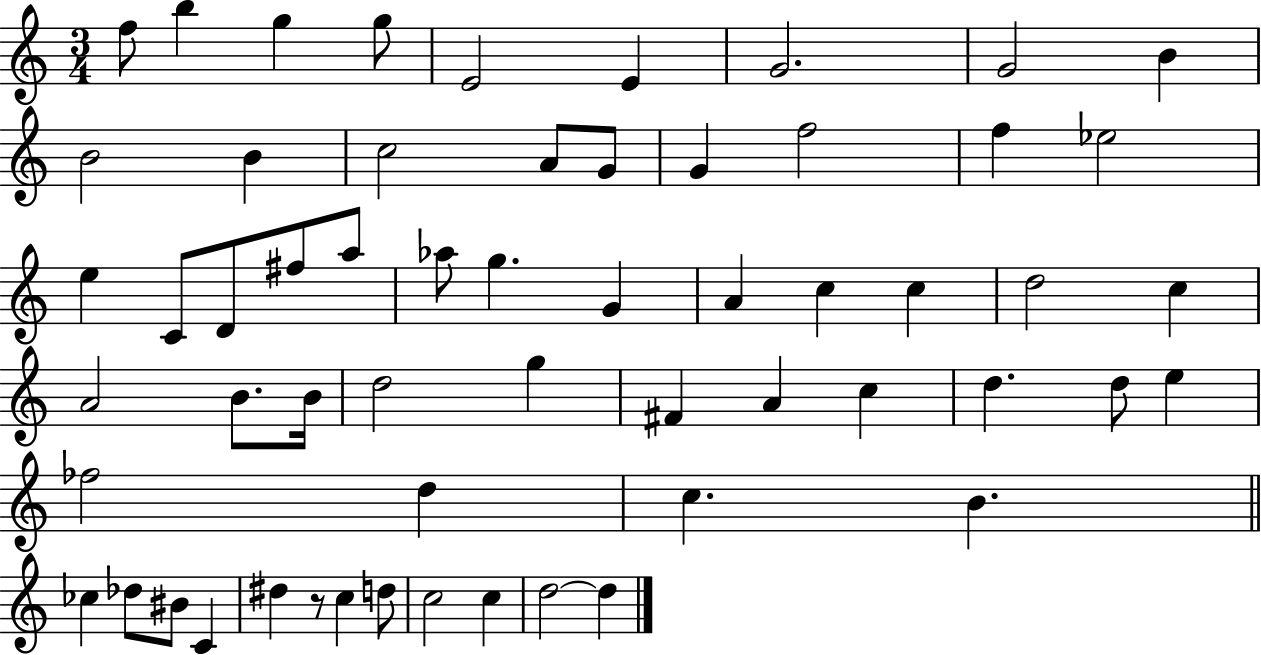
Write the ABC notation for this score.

X:1
T:
M:3/4
L:1/8
K:C
f b2 g2 g | E4 E2 | G6 | G4 B2 |
B4 B2 | c4 A G | G2 f4 | f2 _e4 |
e2 C D ^f a | _a g3 G2 | A2 c2 c2 | d4 c2 |
A4 B3/2 B/2 | d4 g2 | ^F2 A2 c2 | d3 d e2 |
_f4 d2 | c3 B3 ||
K:C
_c2 _d ^B =C2 | ^d2 z c2 =d | c4 c2 | d4- d2 |]